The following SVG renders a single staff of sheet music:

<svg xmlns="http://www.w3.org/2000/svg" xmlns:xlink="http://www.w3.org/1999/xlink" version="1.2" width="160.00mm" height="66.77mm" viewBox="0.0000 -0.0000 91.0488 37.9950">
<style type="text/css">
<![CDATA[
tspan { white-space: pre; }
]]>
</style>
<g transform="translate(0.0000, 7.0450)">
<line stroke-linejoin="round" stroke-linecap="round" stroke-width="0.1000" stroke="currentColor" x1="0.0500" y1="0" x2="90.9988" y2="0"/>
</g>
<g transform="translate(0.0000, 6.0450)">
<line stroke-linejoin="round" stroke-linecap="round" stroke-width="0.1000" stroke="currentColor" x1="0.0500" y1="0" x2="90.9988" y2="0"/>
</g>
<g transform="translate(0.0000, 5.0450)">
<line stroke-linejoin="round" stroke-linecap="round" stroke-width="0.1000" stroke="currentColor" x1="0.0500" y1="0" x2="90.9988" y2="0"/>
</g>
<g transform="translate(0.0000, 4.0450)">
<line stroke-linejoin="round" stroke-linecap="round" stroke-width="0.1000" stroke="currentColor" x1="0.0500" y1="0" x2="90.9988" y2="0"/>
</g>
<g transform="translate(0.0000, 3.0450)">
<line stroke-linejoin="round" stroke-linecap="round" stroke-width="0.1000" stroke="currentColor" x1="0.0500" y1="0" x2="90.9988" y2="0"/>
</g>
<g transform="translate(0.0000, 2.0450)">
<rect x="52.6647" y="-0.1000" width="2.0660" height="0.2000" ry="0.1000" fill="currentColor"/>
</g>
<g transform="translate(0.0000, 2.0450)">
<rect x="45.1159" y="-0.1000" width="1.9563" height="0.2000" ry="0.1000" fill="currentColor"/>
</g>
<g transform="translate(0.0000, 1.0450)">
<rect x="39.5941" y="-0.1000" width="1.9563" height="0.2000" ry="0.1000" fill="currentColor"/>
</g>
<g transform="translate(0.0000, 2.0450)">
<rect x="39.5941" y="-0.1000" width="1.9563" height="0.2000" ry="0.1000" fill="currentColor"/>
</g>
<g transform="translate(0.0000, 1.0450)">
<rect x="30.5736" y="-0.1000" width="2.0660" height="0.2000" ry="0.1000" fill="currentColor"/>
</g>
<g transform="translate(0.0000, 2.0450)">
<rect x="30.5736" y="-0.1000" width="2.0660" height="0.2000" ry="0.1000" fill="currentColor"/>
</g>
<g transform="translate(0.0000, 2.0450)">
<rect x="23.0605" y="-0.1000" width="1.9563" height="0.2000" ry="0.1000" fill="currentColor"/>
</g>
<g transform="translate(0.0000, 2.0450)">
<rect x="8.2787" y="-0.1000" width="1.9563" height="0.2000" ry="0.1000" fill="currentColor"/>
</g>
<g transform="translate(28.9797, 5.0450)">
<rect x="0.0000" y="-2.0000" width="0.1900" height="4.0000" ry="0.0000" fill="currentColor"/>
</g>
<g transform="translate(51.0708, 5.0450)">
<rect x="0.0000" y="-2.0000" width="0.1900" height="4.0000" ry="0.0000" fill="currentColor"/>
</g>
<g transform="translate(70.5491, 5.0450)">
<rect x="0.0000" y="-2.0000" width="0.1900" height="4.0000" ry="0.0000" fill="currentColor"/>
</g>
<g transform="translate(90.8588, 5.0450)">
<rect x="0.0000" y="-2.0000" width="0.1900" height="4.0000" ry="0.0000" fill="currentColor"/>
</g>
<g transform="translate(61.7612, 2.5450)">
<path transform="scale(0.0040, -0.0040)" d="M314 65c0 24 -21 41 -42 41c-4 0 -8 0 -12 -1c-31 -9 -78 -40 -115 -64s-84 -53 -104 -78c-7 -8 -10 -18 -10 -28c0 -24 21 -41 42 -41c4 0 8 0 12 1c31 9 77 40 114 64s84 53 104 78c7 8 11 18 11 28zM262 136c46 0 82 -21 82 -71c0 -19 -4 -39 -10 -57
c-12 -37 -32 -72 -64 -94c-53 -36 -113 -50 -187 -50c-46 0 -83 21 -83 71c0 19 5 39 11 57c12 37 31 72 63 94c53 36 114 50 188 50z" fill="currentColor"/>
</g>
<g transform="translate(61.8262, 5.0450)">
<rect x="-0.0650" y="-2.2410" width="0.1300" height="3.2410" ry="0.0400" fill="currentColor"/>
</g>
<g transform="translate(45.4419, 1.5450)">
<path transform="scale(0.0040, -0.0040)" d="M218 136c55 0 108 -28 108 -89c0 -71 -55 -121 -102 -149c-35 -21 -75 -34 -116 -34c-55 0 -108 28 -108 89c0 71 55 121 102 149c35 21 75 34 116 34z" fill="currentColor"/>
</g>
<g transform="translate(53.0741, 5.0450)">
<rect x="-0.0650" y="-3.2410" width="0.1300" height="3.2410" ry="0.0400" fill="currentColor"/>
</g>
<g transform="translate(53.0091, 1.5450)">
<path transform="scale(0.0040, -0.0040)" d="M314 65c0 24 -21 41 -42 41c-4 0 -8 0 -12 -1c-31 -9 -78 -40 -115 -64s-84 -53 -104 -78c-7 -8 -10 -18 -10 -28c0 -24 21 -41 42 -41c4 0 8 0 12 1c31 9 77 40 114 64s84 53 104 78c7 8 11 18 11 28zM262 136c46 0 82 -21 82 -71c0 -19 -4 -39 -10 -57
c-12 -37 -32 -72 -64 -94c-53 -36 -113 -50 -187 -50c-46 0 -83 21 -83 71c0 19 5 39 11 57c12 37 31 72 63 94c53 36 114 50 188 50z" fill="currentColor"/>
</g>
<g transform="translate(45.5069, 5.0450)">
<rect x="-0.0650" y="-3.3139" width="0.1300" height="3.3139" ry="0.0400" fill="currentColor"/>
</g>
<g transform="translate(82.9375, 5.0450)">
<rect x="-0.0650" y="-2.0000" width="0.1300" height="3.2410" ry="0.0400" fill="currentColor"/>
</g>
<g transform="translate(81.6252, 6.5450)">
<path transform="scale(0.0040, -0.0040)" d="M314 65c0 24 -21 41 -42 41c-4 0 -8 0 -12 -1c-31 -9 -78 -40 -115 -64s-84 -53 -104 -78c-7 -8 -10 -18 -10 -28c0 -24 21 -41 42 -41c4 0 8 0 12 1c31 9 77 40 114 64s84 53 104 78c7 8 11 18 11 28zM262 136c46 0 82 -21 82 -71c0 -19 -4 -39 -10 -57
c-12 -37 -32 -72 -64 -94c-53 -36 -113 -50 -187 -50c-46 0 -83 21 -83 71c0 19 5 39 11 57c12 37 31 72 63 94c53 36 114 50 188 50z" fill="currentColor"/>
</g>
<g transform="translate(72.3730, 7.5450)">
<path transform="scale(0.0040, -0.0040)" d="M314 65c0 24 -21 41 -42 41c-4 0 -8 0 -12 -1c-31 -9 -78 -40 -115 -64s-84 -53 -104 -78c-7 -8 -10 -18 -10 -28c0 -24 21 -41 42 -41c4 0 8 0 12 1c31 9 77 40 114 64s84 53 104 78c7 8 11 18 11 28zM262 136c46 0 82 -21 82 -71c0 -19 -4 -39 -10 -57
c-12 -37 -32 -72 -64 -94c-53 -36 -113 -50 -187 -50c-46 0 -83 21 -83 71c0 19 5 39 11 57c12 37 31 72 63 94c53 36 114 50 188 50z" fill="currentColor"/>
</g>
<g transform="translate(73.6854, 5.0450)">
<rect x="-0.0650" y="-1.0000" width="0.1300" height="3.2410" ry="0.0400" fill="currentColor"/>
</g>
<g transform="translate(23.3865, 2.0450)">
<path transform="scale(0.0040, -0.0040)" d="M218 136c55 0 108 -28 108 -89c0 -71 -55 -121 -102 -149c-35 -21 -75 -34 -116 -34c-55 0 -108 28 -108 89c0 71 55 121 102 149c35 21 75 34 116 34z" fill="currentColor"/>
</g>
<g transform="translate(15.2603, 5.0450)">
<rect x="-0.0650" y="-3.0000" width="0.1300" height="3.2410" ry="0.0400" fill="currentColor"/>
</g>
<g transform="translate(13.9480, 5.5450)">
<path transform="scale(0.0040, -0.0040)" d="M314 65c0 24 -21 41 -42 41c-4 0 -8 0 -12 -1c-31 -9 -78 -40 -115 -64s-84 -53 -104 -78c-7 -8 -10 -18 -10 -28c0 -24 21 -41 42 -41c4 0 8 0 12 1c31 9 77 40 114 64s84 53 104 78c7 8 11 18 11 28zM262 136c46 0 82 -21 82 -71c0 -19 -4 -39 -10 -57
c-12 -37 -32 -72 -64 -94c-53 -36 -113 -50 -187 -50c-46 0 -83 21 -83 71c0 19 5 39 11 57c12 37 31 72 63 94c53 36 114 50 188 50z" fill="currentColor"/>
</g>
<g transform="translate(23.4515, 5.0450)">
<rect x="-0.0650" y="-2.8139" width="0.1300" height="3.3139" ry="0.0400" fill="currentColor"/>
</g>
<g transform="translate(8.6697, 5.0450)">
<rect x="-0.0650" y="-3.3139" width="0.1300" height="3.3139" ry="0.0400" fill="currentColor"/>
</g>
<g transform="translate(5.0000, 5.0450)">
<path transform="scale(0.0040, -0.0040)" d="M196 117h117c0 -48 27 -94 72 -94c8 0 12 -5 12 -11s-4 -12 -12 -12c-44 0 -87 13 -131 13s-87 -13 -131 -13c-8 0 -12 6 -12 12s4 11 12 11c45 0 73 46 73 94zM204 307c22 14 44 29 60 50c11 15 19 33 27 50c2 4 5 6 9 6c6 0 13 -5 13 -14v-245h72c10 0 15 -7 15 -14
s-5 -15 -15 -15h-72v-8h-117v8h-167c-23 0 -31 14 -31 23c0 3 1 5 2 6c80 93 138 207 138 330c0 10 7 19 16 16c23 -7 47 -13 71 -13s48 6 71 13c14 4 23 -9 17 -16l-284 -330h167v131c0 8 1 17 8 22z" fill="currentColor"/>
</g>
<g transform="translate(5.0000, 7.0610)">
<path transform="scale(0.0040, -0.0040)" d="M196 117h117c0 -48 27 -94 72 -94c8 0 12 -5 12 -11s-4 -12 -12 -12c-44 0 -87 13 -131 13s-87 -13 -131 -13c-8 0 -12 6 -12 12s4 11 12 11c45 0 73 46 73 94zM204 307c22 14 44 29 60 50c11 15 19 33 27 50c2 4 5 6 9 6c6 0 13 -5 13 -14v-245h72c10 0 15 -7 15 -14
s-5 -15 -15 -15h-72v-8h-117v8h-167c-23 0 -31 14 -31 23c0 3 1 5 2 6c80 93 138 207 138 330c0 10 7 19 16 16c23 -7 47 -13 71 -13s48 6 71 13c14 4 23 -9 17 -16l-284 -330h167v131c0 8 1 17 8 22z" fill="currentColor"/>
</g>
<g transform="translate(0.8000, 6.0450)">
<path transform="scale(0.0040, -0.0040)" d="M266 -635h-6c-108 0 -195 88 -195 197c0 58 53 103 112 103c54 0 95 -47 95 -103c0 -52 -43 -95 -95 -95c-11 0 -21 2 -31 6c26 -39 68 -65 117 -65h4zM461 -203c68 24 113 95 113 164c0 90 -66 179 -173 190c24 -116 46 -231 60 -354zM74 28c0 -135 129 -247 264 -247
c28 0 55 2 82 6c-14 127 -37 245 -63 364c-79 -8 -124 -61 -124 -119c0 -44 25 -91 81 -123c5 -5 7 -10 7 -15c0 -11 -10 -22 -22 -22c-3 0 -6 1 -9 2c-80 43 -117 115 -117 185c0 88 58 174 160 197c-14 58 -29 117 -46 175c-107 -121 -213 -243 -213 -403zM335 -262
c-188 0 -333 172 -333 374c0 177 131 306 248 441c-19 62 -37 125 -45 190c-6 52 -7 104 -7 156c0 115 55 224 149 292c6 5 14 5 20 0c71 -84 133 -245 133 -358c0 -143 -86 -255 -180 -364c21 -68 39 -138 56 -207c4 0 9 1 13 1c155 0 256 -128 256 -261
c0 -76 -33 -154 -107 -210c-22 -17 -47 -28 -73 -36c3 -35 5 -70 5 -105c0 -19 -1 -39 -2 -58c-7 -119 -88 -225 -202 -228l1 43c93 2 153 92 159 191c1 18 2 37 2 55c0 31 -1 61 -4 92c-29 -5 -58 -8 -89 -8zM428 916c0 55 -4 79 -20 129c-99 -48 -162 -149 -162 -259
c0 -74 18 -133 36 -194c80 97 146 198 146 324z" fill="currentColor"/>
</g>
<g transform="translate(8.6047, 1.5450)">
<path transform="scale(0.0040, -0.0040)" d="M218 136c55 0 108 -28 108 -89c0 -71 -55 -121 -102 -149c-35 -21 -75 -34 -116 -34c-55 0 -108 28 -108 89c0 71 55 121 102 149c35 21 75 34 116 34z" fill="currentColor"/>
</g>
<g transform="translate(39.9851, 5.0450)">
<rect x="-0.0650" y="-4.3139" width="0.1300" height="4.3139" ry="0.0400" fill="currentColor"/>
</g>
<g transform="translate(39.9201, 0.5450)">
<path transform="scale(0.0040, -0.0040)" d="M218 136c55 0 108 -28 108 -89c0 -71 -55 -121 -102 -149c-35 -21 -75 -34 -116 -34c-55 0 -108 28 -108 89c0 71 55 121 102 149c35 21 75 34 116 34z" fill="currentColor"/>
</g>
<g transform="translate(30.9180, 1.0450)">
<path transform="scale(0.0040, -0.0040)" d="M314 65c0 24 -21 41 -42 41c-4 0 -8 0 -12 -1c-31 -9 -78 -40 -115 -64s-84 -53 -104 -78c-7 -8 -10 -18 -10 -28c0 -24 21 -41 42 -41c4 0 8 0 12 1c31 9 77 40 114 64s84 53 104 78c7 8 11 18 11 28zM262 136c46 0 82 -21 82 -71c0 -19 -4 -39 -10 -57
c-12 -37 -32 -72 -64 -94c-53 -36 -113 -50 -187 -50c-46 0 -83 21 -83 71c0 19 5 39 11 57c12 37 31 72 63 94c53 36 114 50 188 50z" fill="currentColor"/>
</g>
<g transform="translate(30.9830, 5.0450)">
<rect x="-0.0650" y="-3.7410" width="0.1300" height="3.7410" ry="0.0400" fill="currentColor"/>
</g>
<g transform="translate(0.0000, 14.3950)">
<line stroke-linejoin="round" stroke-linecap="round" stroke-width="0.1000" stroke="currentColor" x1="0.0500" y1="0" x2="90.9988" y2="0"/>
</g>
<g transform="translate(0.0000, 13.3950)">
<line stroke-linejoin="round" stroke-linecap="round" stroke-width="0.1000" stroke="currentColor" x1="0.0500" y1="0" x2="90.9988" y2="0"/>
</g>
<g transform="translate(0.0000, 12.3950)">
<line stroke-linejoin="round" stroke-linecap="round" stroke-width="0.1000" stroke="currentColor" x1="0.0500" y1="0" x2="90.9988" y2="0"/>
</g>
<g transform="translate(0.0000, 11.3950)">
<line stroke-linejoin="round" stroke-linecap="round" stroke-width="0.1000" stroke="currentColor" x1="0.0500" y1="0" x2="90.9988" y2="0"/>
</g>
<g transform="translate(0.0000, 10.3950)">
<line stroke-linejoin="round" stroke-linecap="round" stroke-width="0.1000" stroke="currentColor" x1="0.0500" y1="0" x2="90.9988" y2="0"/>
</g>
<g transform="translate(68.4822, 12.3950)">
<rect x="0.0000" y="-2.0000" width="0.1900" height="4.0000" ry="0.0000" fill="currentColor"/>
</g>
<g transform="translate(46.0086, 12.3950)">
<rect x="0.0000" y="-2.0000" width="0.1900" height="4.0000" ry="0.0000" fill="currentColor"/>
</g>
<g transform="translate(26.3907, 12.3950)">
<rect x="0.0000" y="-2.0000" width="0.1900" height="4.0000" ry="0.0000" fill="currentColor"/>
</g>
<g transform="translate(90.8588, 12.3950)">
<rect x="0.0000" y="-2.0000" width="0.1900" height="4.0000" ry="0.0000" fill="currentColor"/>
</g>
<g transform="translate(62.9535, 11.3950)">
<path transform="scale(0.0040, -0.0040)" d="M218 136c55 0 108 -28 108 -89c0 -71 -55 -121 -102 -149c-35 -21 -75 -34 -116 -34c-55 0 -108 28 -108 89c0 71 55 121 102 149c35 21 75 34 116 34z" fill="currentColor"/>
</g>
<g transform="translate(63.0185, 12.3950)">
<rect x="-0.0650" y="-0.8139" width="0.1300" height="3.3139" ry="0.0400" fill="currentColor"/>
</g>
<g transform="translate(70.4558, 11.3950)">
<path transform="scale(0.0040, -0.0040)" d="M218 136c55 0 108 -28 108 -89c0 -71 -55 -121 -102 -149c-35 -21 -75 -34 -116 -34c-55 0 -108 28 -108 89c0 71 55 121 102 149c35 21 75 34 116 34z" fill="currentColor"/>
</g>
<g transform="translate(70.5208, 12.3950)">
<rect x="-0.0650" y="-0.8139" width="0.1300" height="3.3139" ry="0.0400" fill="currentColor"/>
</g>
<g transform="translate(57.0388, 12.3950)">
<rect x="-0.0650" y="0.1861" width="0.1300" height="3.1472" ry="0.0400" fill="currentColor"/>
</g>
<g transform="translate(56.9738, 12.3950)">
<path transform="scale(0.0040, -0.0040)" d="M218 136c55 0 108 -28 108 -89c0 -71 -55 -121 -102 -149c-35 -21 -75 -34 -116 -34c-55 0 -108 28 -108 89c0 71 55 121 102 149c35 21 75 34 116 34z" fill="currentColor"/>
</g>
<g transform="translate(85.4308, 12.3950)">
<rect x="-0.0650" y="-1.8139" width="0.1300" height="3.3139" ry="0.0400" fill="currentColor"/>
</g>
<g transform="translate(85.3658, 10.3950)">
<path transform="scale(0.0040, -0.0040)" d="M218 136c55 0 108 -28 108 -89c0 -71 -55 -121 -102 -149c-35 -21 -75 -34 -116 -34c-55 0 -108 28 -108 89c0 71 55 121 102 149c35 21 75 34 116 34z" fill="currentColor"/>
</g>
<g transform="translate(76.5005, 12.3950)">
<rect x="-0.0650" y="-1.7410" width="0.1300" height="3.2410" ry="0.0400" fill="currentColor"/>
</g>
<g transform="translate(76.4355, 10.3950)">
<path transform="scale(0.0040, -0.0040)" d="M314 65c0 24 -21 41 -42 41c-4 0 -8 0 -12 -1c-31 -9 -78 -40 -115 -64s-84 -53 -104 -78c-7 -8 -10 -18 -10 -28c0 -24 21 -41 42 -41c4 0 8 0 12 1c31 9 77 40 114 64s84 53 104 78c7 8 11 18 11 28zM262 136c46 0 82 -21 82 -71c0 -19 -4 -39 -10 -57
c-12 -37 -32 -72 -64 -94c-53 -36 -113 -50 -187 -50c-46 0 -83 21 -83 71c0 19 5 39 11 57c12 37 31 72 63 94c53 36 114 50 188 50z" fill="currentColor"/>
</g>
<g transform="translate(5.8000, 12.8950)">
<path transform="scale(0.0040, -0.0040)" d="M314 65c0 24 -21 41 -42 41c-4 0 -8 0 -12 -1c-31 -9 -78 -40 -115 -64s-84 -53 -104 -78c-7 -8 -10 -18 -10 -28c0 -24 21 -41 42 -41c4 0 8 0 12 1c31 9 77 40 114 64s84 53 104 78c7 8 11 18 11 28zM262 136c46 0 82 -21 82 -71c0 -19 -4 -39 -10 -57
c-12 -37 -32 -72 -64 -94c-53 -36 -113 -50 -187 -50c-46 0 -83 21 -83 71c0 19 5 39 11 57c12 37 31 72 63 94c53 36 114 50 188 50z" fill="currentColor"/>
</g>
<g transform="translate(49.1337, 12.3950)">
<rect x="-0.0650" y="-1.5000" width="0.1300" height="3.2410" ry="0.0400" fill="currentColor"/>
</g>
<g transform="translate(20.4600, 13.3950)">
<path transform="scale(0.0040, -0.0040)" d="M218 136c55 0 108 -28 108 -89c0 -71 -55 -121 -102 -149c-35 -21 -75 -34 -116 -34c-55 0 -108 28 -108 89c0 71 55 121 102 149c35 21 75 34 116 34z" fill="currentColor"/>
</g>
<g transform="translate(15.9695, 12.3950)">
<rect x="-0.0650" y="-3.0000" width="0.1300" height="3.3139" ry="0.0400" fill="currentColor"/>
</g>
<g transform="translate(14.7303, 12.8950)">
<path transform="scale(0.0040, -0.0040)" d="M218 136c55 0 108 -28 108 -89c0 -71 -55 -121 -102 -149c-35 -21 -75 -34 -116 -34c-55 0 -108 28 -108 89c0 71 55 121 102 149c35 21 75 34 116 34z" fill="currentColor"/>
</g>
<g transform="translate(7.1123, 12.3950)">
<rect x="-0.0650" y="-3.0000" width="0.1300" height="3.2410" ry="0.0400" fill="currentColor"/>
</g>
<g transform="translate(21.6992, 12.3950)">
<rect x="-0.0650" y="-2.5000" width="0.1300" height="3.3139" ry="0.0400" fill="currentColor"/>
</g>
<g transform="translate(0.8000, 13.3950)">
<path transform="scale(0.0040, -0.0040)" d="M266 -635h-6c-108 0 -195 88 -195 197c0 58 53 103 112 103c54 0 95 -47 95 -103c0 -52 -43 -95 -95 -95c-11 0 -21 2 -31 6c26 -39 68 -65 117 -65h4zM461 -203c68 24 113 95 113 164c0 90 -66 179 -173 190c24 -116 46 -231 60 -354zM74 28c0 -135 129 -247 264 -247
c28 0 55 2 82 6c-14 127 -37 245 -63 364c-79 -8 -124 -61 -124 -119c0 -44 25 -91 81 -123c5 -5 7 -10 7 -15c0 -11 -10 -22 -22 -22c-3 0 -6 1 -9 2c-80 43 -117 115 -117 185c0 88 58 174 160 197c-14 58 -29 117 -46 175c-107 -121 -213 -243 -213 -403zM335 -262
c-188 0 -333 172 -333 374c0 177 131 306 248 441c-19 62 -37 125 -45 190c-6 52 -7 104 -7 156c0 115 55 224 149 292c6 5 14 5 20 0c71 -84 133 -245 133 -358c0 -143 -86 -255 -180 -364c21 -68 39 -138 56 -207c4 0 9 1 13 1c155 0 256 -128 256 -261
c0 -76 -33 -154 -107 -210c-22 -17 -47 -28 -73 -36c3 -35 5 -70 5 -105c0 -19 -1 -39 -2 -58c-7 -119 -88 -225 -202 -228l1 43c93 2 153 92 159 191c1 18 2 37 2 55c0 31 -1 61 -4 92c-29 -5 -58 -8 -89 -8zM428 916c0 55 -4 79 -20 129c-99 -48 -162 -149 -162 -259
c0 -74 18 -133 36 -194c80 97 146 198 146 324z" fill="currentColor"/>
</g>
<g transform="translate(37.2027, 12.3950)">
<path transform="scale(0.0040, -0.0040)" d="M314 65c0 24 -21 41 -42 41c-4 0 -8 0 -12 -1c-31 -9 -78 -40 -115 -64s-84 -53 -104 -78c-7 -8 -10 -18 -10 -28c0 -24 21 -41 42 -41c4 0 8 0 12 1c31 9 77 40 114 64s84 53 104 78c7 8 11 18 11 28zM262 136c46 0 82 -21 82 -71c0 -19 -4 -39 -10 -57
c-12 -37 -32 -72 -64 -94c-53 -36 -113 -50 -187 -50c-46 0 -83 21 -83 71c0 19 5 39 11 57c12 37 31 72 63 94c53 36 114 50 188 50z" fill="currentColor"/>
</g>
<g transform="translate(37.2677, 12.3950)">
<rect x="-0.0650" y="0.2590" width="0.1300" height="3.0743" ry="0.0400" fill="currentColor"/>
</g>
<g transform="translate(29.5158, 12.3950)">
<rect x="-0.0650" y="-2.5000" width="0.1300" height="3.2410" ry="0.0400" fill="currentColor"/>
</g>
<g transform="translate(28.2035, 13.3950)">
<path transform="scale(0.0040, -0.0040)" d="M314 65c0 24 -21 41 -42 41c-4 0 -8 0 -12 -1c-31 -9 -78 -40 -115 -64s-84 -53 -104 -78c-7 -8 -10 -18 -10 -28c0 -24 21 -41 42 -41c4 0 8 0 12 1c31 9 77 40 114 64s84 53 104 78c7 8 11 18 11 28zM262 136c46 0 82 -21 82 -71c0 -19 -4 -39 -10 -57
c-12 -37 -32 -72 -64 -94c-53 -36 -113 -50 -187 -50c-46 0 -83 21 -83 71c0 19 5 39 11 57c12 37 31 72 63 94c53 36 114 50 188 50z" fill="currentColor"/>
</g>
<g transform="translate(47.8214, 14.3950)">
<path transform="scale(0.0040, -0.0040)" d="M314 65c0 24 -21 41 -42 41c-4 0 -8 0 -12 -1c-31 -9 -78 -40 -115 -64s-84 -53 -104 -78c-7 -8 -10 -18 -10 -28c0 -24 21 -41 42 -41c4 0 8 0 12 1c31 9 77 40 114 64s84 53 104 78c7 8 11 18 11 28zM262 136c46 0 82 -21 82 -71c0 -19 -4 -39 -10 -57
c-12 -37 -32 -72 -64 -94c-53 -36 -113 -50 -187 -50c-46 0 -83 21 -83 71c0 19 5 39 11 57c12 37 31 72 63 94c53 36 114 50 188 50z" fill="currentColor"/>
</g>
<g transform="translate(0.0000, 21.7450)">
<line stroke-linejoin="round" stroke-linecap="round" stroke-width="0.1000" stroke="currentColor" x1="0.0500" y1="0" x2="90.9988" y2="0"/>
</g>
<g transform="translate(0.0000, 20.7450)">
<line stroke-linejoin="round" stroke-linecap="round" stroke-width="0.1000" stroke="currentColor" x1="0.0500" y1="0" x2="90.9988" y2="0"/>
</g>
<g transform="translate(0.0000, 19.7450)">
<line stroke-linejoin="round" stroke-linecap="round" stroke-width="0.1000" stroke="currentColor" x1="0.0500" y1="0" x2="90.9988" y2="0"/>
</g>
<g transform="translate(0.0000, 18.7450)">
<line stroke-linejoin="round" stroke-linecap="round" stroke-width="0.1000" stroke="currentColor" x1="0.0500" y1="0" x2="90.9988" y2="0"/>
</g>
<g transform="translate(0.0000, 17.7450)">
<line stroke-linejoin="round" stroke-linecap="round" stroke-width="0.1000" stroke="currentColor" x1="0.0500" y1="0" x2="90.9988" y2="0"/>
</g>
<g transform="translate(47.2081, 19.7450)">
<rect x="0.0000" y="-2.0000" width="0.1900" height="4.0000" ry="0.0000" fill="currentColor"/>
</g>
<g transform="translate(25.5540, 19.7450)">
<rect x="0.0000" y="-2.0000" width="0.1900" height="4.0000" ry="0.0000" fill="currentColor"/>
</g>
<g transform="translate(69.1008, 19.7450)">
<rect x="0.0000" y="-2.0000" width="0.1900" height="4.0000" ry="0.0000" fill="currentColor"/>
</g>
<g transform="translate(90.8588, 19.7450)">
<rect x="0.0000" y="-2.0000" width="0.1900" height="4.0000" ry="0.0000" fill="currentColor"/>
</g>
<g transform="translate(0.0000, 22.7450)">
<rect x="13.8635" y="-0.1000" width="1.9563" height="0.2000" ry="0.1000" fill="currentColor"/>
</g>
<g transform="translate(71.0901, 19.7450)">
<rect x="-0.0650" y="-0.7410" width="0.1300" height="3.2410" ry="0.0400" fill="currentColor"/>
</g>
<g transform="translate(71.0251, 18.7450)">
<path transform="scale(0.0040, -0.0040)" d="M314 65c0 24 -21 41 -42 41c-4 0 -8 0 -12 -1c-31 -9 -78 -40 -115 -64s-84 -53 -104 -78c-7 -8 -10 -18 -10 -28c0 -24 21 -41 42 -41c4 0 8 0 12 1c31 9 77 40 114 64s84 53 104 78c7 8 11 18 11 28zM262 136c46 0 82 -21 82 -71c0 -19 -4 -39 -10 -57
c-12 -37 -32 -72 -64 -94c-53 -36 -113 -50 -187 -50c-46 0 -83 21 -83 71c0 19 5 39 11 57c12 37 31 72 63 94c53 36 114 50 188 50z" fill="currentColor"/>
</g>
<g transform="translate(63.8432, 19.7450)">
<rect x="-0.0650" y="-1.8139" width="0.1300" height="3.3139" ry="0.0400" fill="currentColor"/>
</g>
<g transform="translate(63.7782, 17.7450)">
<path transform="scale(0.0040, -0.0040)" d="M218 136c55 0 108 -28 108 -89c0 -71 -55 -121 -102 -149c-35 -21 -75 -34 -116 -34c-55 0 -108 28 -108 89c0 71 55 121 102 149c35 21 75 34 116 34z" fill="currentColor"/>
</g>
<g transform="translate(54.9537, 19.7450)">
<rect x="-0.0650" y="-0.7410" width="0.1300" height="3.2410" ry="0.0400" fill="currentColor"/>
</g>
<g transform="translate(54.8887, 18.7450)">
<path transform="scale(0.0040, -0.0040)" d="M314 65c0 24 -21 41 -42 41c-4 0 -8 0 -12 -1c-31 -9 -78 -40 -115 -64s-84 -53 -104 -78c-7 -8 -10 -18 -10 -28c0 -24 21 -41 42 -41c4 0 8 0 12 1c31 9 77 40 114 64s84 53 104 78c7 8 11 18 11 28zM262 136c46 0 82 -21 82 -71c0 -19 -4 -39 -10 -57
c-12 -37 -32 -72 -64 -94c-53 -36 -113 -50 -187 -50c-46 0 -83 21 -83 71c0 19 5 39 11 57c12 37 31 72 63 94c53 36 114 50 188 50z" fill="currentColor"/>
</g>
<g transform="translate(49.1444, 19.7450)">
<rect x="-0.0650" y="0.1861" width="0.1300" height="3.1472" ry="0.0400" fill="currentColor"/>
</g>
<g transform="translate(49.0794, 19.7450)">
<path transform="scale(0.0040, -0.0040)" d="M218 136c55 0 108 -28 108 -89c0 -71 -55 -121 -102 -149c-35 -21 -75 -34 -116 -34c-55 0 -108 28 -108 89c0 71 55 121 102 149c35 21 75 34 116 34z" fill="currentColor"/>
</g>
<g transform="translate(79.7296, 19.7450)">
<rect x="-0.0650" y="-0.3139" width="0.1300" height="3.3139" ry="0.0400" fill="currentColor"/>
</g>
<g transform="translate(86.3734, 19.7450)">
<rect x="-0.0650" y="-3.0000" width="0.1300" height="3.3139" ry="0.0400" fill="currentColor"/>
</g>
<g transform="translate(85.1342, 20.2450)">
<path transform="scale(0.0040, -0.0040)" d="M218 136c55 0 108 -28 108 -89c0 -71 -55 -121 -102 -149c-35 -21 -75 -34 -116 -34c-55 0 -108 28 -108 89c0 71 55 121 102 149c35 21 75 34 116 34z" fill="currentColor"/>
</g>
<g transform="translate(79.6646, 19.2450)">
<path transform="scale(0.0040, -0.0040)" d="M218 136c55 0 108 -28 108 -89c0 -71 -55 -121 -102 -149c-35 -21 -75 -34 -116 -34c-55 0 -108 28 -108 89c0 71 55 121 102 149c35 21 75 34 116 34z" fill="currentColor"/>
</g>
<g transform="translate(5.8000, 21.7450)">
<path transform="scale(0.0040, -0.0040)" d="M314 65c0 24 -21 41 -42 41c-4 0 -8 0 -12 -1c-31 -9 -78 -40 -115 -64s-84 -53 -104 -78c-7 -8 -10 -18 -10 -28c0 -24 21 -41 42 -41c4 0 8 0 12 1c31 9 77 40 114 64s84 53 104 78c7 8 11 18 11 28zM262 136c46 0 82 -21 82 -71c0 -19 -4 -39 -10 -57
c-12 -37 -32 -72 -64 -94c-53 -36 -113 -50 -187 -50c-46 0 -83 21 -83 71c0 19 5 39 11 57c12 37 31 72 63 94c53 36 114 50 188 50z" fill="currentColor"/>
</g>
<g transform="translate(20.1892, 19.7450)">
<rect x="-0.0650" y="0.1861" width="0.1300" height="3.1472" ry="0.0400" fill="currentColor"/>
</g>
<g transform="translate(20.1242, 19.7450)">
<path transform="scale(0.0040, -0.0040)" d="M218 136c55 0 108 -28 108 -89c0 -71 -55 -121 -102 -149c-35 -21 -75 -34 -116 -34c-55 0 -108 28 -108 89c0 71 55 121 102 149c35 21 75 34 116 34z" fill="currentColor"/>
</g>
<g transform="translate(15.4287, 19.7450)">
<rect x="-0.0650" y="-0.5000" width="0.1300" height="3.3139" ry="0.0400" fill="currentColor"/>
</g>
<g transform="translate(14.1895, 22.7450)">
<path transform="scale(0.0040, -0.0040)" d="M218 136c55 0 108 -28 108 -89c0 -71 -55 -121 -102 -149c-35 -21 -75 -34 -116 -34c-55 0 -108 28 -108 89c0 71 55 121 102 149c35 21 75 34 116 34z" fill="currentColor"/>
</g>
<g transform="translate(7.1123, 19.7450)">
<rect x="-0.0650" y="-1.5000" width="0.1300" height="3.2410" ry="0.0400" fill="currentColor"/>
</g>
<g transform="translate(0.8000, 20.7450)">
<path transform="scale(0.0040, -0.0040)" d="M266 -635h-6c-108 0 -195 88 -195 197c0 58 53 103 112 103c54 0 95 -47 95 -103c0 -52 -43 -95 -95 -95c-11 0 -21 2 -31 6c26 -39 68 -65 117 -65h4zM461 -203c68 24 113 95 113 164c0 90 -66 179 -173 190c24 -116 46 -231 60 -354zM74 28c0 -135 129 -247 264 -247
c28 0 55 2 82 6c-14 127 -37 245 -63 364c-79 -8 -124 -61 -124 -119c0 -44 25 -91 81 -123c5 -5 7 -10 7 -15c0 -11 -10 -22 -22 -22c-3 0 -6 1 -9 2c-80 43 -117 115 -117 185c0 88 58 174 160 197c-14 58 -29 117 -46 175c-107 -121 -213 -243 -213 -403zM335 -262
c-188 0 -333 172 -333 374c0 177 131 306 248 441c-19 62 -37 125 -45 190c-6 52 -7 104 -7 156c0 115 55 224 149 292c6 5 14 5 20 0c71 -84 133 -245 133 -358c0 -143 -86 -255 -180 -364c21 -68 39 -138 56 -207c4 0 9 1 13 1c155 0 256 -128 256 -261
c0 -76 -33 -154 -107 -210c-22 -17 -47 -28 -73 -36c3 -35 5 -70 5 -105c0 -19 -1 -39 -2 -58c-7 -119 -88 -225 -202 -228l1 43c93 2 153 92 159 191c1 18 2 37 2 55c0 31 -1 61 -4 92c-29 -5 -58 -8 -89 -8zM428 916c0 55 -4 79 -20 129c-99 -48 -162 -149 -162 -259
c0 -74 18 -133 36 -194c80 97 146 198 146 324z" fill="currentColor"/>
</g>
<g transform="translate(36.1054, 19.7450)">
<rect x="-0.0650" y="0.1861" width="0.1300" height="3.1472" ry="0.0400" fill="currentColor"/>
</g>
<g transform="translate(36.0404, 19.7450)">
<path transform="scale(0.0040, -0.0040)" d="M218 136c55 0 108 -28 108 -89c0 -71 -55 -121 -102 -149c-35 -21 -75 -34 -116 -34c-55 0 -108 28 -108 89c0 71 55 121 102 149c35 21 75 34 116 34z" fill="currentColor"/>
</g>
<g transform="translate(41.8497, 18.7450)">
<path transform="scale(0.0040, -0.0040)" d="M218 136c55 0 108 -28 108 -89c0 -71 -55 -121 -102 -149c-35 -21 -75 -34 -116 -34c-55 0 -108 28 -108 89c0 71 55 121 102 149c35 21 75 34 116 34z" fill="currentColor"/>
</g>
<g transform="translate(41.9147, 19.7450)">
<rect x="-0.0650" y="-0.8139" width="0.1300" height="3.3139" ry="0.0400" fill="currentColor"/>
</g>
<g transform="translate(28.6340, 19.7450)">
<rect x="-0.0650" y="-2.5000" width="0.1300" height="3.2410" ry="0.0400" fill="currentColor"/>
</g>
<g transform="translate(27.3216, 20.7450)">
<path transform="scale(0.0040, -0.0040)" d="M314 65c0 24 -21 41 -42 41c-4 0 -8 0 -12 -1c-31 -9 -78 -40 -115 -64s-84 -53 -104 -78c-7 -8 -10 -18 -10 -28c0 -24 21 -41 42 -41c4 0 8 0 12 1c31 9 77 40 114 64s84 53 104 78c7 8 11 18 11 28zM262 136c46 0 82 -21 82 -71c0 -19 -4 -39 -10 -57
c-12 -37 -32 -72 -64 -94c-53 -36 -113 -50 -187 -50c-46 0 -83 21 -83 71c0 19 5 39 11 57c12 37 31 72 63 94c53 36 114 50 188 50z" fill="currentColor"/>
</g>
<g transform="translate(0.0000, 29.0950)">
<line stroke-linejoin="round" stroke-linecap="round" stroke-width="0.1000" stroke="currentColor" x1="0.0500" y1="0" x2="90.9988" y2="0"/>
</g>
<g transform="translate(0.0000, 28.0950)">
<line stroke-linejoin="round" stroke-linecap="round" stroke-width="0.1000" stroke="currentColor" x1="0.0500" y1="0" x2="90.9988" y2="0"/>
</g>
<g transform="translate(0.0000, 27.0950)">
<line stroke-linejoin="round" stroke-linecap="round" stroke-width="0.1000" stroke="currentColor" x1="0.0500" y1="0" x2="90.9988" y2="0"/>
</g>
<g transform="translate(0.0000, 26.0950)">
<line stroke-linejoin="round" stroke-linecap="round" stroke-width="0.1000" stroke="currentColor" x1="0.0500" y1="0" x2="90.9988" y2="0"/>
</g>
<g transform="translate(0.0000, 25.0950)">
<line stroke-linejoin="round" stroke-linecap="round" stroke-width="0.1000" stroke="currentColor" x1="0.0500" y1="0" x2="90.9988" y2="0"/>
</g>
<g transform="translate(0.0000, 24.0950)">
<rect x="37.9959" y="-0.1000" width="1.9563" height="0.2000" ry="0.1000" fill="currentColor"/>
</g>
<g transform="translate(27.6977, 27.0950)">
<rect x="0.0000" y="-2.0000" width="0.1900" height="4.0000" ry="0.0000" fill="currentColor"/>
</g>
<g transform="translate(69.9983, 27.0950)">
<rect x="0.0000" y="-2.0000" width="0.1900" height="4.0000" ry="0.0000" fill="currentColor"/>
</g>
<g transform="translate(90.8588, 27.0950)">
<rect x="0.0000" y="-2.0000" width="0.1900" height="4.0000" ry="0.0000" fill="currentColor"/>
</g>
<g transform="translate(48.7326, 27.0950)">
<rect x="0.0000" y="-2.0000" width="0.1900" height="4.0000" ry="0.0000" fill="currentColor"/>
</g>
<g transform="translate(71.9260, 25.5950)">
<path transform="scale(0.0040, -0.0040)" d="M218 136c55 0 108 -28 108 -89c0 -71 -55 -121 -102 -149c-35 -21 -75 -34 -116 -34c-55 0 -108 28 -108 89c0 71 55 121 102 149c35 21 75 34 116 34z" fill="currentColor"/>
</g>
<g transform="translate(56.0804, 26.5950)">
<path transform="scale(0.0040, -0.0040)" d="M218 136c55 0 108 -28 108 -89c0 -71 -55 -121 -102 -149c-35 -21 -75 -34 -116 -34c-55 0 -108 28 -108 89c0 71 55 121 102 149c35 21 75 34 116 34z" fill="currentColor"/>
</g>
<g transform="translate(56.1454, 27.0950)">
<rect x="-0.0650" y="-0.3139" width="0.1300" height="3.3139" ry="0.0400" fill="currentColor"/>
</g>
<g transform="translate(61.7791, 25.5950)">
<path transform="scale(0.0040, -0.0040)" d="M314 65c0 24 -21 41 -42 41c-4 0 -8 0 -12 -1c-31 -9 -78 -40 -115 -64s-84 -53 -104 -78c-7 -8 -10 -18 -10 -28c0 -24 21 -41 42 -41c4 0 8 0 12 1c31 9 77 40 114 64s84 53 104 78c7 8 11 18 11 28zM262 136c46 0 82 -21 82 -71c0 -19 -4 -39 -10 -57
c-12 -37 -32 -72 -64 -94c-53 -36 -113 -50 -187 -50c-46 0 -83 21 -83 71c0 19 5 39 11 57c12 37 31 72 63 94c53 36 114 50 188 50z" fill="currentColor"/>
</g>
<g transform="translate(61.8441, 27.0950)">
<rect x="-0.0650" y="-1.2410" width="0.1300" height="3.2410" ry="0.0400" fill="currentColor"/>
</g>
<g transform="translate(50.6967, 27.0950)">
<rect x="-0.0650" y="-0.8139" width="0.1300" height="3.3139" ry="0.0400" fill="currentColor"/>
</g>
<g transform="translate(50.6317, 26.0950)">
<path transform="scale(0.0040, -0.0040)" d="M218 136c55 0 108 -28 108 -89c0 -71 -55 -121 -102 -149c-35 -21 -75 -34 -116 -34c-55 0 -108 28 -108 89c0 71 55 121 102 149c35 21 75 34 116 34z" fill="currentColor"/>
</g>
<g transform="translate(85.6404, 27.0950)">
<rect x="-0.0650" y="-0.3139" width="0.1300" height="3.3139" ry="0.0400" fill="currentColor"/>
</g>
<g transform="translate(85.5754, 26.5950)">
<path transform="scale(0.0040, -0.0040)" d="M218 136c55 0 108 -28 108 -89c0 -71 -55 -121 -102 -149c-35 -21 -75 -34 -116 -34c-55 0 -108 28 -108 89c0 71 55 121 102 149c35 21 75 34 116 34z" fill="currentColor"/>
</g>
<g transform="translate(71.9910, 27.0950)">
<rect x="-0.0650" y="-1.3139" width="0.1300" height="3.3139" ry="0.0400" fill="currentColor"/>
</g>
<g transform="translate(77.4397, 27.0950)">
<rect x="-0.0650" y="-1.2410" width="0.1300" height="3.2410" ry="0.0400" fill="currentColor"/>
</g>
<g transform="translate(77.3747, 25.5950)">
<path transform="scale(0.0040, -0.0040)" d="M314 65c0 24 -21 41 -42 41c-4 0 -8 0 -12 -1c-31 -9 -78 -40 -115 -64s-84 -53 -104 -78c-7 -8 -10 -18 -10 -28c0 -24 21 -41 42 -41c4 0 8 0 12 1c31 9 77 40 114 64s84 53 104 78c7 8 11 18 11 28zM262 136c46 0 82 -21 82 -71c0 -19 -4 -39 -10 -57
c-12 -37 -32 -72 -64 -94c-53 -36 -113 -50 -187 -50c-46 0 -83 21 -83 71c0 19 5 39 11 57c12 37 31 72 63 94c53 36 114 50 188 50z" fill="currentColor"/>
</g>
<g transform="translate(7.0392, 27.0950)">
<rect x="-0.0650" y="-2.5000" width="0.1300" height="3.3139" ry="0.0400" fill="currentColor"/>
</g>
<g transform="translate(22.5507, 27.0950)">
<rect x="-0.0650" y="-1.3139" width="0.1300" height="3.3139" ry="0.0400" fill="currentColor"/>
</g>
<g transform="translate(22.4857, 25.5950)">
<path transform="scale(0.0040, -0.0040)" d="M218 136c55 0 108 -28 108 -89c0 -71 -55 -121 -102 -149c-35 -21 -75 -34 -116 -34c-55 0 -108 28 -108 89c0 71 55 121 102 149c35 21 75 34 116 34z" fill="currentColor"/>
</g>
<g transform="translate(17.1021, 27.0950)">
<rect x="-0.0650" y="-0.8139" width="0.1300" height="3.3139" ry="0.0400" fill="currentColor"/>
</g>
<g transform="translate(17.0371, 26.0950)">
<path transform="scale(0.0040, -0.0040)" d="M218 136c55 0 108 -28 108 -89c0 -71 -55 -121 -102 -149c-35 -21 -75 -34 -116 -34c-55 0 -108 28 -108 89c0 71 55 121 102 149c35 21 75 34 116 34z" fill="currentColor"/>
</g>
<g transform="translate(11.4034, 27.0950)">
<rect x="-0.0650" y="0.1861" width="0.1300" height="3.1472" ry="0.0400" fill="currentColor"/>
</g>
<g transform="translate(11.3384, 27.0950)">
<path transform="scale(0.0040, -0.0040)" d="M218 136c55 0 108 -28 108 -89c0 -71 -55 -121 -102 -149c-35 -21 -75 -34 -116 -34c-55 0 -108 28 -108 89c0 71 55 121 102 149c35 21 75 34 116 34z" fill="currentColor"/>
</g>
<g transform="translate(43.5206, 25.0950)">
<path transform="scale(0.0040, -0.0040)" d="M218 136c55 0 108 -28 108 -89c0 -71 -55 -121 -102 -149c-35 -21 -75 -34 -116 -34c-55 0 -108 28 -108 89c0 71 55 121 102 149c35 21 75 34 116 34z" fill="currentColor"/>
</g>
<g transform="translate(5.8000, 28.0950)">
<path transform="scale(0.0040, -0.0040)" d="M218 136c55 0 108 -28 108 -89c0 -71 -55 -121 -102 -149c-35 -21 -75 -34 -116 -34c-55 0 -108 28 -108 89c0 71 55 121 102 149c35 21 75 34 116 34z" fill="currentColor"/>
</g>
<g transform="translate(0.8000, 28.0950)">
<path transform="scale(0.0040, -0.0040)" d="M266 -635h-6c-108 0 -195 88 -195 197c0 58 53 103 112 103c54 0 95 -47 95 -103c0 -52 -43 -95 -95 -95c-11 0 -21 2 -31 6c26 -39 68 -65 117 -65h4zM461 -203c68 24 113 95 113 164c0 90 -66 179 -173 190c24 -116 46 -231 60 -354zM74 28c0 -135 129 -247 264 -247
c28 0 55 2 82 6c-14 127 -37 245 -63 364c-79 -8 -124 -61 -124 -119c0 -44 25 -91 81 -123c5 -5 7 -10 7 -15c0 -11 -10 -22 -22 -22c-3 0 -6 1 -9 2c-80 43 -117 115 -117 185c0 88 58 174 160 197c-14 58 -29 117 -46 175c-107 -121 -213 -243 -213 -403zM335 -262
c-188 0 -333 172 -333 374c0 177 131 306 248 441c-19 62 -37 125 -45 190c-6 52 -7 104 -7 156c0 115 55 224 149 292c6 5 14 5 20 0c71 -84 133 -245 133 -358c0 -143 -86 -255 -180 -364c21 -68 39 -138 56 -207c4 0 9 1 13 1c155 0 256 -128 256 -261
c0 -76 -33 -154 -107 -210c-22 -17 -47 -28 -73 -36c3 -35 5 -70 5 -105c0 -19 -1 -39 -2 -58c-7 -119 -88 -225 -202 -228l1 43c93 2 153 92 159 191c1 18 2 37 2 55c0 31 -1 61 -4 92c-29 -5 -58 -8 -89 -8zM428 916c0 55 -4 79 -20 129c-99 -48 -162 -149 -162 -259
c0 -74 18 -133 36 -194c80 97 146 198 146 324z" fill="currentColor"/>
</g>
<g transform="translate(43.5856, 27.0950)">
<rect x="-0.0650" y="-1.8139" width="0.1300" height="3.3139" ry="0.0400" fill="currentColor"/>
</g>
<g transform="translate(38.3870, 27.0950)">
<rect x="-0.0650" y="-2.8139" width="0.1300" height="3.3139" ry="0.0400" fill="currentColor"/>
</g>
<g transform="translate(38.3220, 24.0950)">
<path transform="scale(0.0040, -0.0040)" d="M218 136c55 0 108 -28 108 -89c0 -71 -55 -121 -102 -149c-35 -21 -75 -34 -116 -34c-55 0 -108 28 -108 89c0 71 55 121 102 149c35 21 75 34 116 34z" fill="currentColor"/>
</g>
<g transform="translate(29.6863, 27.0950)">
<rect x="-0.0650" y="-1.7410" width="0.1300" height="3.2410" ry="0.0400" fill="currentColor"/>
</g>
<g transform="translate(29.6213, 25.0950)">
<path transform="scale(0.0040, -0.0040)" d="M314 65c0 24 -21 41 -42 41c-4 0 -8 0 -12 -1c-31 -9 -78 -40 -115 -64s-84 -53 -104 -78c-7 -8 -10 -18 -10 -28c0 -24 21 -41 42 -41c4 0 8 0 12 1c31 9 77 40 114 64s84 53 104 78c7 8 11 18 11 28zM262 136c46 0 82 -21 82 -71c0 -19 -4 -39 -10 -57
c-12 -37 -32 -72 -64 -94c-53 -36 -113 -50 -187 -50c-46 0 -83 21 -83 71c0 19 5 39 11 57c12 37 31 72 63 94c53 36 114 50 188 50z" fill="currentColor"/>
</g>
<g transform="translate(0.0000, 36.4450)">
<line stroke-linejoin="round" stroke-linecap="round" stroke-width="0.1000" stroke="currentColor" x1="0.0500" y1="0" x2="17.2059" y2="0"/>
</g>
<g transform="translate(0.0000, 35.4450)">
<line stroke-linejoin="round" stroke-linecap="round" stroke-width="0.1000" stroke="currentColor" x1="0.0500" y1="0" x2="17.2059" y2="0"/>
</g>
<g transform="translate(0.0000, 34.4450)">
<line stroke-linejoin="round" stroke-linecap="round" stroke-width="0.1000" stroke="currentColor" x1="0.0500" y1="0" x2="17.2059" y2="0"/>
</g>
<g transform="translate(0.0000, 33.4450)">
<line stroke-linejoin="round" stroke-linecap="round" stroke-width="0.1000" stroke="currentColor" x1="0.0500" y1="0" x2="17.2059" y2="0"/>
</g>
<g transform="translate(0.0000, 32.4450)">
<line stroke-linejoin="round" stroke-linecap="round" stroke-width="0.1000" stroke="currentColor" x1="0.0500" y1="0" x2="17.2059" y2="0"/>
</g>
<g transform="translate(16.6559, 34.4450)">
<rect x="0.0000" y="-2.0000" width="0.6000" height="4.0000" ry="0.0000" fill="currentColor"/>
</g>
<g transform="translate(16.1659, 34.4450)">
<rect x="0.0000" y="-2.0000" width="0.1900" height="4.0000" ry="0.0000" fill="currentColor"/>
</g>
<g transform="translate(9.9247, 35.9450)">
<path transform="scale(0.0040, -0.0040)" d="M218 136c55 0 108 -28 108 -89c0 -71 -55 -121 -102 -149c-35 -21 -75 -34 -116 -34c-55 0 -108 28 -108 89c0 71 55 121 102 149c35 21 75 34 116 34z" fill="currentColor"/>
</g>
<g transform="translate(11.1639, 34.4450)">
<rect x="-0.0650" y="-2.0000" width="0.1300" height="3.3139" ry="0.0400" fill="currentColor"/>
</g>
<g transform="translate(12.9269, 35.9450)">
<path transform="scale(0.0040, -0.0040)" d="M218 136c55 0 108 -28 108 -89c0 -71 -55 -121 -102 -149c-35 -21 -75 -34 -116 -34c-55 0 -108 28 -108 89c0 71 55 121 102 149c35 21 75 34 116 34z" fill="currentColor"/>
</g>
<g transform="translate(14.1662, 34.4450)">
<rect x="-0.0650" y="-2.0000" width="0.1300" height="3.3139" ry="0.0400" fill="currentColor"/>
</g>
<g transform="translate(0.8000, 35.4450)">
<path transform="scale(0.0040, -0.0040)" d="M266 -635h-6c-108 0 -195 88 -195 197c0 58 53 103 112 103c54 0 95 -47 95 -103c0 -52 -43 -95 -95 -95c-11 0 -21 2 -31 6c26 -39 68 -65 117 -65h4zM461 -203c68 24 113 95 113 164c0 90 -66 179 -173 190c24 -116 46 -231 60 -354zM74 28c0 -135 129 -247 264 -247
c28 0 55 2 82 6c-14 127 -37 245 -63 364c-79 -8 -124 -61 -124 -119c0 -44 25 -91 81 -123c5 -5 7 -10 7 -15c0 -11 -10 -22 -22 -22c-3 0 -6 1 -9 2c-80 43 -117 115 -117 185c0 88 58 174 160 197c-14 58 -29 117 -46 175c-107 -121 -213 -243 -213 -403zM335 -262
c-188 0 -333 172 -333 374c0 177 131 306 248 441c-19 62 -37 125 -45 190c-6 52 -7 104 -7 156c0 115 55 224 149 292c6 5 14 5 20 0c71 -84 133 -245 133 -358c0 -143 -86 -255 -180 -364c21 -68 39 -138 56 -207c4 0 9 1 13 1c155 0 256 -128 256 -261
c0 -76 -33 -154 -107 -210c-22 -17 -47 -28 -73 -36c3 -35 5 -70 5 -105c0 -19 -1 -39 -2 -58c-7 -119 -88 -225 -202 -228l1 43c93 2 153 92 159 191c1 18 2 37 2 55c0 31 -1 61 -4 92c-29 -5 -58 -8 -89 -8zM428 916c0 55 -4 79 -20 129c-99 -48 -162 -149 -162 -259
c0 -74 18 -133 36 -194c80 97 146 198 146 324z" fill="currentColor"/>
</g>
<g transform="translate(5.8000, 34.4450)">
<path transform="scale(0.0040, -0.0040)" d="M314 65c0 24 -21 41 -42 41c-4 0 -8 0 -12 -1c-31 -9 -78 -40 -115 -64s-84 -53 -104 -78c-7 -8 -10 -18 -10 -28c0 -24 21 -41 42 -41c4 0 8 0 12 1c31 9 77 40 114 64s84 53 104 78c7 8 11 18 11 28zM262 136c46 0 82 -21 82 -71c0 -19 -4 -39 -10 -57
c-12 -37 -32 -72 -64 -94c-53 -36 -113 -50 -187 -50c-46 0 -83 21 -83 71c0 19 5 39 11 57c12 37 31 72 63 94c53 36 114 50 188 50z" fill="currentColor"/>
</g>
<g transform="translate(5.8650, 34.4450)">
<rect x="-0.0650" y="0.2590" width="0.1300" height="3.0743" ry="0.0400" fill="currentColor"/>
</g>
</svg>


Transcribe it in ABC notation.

X:1
T:
M:4/4
L:1/8
K:C
b2 A4 a2 | c'4 d'2 b2 | b4 g4 | D4 F4 |
A4 A2 G2 | G4 B4 | E4 B2 d2 | d2 f4 f2 |
E4 C2 B2 | G4 B2 d2 | B2 d4 f2 | d4 c2 A2 |
G2 B2 d2 e2 | f4 a2 f2 | d2 c2 e4 | e2 e4 c2 |
B4 F2 F2 |]